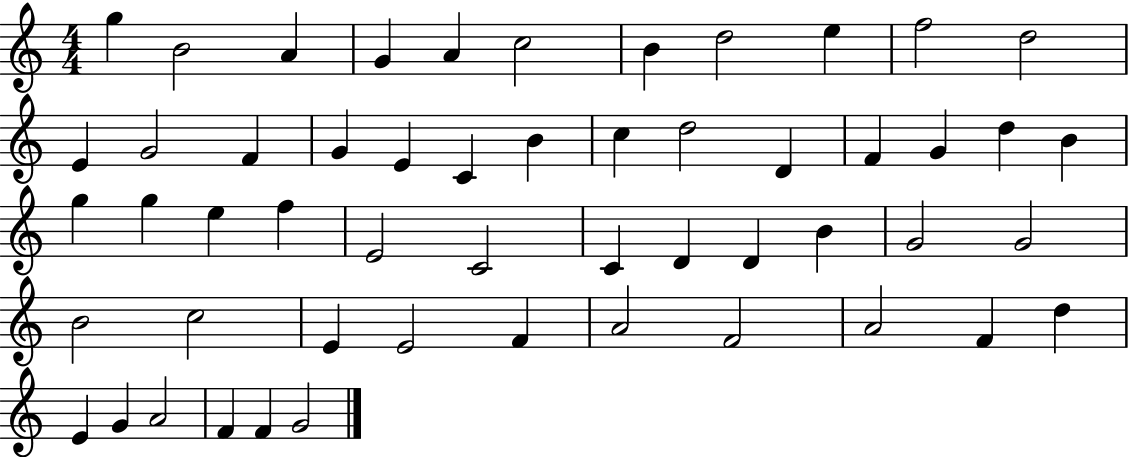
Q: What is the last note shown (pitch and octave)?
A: G4